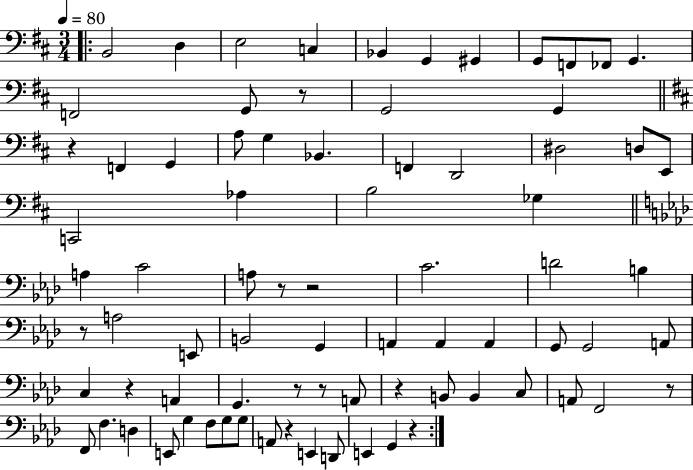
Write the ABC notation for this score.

X:1
T:
M:3/4
L:1/8
Q:1/4=80
K:D clef=bass
|: B,,4 D,2 | E,4 =C,2 | _B,,2 G,,2 ^G,,2 | G,, =F,, _F,, G,,3 |
=F,,4 G,, z | G,,4 G,,2 ||
K:D clef=bass
z2 =F,,2 G,,2 | A, G,2 _B,,3 | =F,,2 D,,4 | ^D,4 =D, E,, |
=C,,4 _A,2 | B,4 _G,2 ||
K:Ab clef=bass
=A,2 C4 | =A, z z4 | C6 | =D4 =B,2 |
z =A,4 =E,, | =B,,4 G,,2 | =A,,2 =A,,2 =A,,2 | G,, G,,4 =A,, |
C,2 z2 =A,,2 | G,,3 z z =A,, | z2 =B,, =B,,2 C, | =A,, F,,4 z |
F,, F,3 =D,2 | =E,, G,2 F, G, G, | =A,, z2 =E,,2 =D,, | =E,,2 G,,2 z2 :|